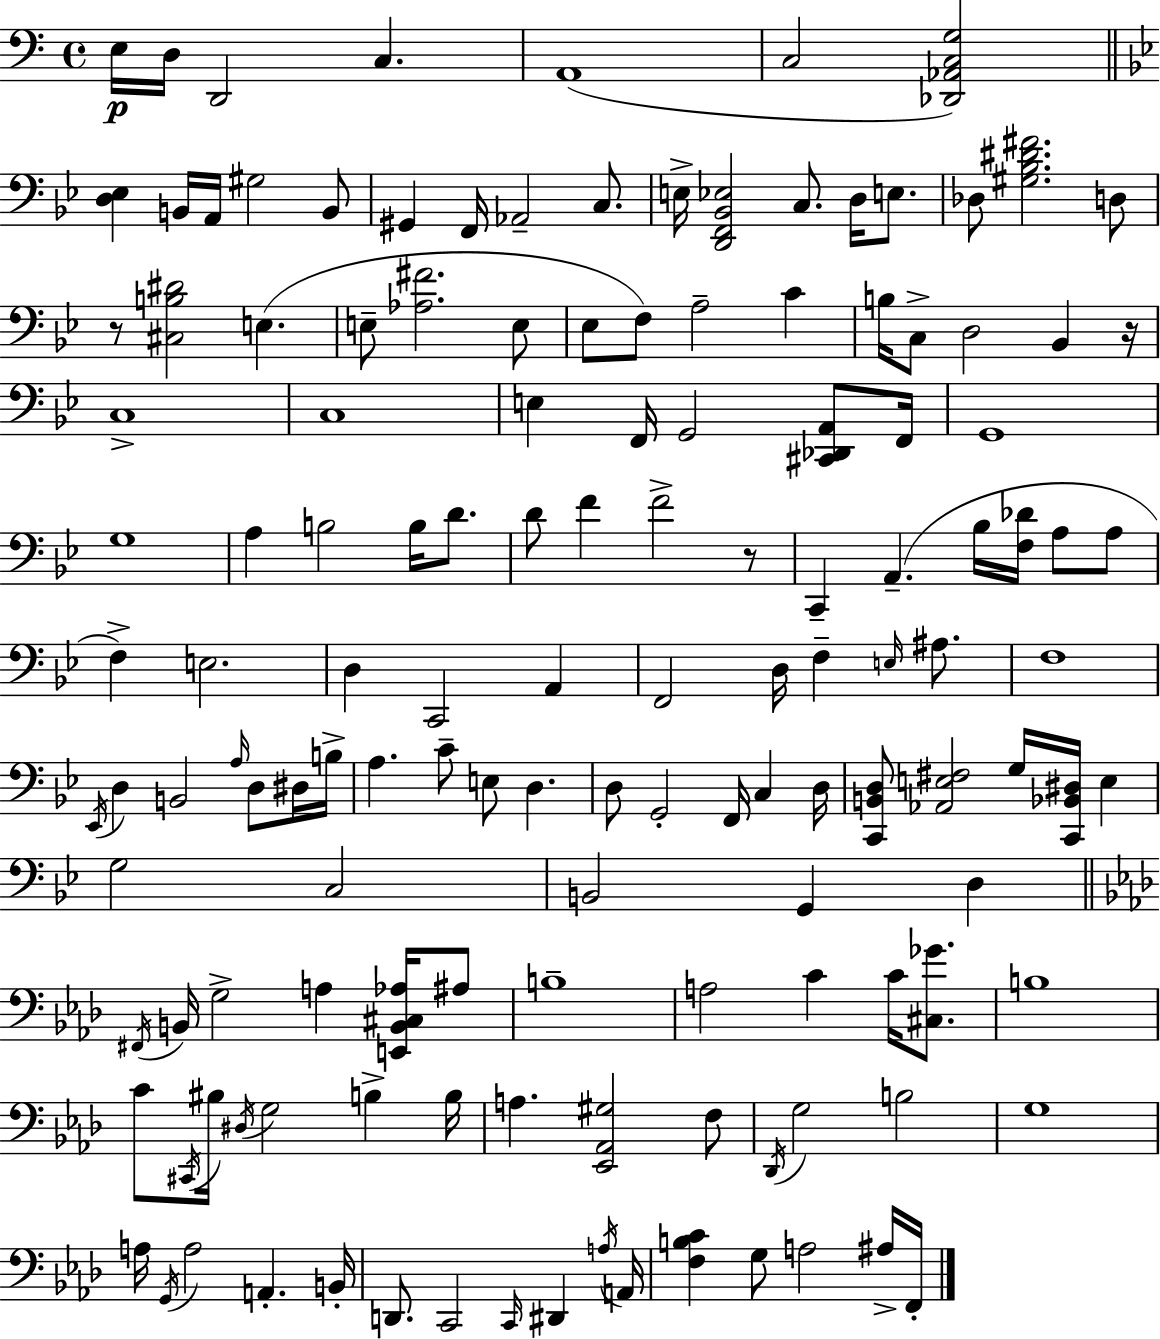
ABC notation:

X:1
T:
M:C
L:1/8
K:Am clef=bass
!p!E,/2 D,/2 D,,4 C,3 | (A,,8 | C,4 [_D,,_A,,C,G,]4) ||
K:Bb clef=bass
[D,E,]2 =B,,/2 A,,/2 ^G,4 =B,, | ^G,,2 F,,/2 !tenuto!_A,,4 C,3/2 | !accent!=E,/2 [D,,F,,B,,_E,]4 C,3/2 D,/2 =E,3/2 | _D, [^G,B,^D^F]6 =D, |
z [^C,=B,^D]4 (=E,3 | !tenuto!=E, [_A,^F]6 =E, | E, F,) !tenuto!A,4 C2 | =B,/2 !accent!C, D,4 _B,,2 z/2 |
!accent!C,8 | C,8 | =E,2 F,,/2 G,,4 [^C,,_D,,A,,] F,,/2 | G,,8 |
G,8 | A,2 =B,4 =B,/2 D3/2 | D F2 !accent!F4 z | !tenuto!C,,2 (!tenuto!A,,3 B,/2 [F,_D]/2 A, A, |
!accent!F,2) =E,6 | D,2 C,,4 A,,2 | F,,4 D,/2 !tenuto!F,2 {=E,/2} ^A,3/2 | F,8 |
{/E,,/2} D,2 =B,,4 {A,/2} D, ^D,/2 !accent!=B,/2 | A,3 !tenuto!C =E, D,3 | D, .G,,4 F,,/2 C,2 D,/2 | [C,,=B,,D,] [_A,,=E,^F,]4 G,/2 [C,,_B,,^D,]/2 =E,2 |
G,4 C,4 | =B,,4 G,,2 D,2 ||
K:Fm clef=bass
{/^F,,/2} =B,,/2 !accent!G,4 =A,2 [=E,,=B,,^C,_A,]/2 ^A, | !tenuto!=B,8 | =A,4 C2 C/2 [^C,_G]3/2 | =B,8 |
C {/^C,,/2} ^B,/2 {/^D,/2} G,4 !accent!=B,2 =B,/2 | =A,3 [E,,_A,,^G,]4 F, | {/D,,/2} G,4 =B,4 | G,8 |
=A,/2 {/G,,/2} =A,4 .=A,,3 .=B,,/2 | =D,,3/2 C,,4 {C,,/2} ^D,,2 {/=A,/2} =A,,/2 | [F,=B,C]2 G, =A,4 !accent!^A,/2 .F,,/2 |]